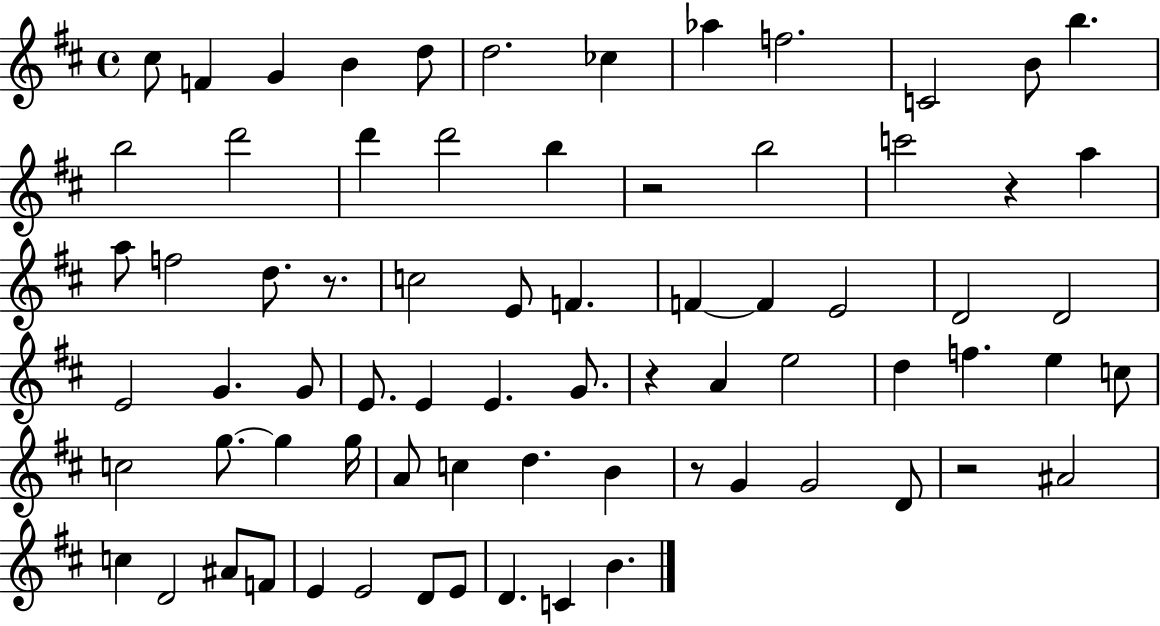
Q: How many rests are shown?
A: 6